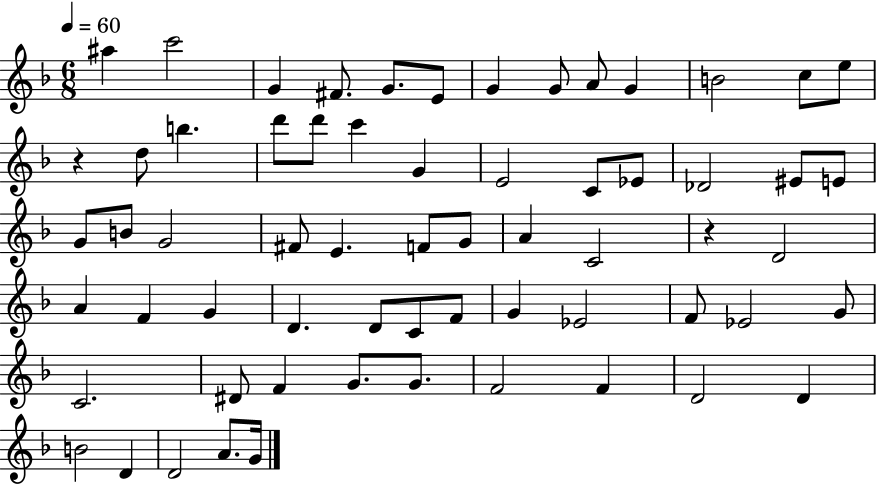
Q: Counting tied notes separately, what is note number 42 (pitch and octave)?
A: F4